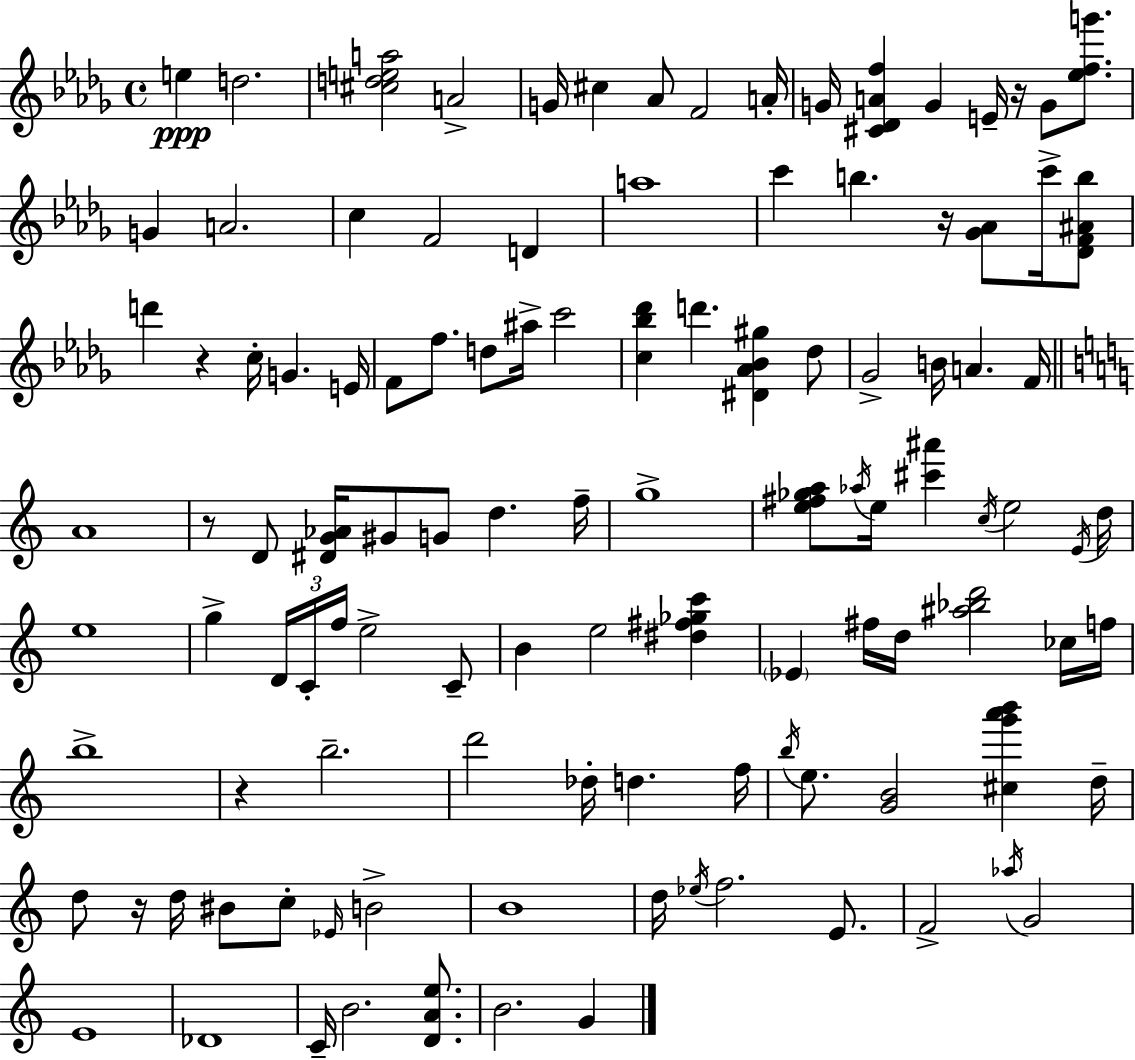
E5/q D5/h. [C#5,D5,E5,A5]/h A4/h G4/s C#5/q Ab4/e F4/h A4/s G4/s [C#4,Db4,A4,F5]/q G4/q E4/s R/s G4/e [Eb5,F5,G6]/e. G4/q A4/h. C5/q F4/h D4/q A5/w C6/q B5/q. R/s [Gb4,Ab4]/e C6/s [Db4,F4,A#4,B5]/e D6/q R/q C5/s G4/q. E4/s F4/e F5/e. D5/e A#5/s C6/h [C5,Bb5,Db6]/q D6/q. [D#4,Ab4,Bb4,G#5]/q Db5/e Gb4/h B4/s A4/q. F4/s A4/w R/e D4/e [D#4,G4,Ab4]/s G#4/e G4/e D5/q. F5/s G5/w [E5,F#5,Gb5,A5]/e {Ab5/s} E5/s [C#6,A#6]/q {C5/s} E5/h {E4/s} D5/s E5/w G5/q 3(D4/s C4/s F5/s) E5/h C4/e B4/q E5/h [D#5,F#5,Gb5,C6]/q Eb4/q F#5/s D5/s [A#5,Bb5,D6]/h Cb5/s F5/s B5/w R/q B5/h. D6/h Db5/s D5/q. F5/s {B5/s} E5/e. [G4,B4]/h [C#5,G6,A6,B6]/q D5/s D5/e R/s D5/s B#4/e C5/e {Eb4/s} B4/h B4/w D5/s {Eb5/s} F5/h. E4/e. F4/h {Ab5/s} G4/h E4/w Db4/w C4/s B4/h. [D4,A4,E5]/e. B4/h. G4/q